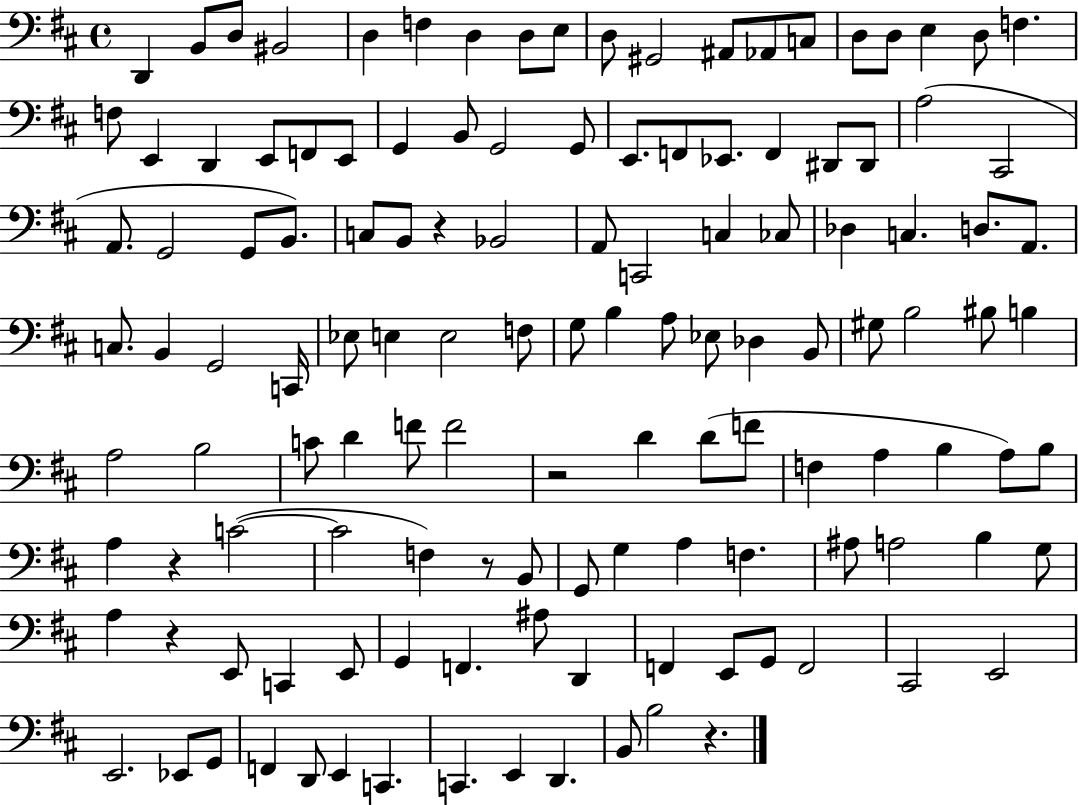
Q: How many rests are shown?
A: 6